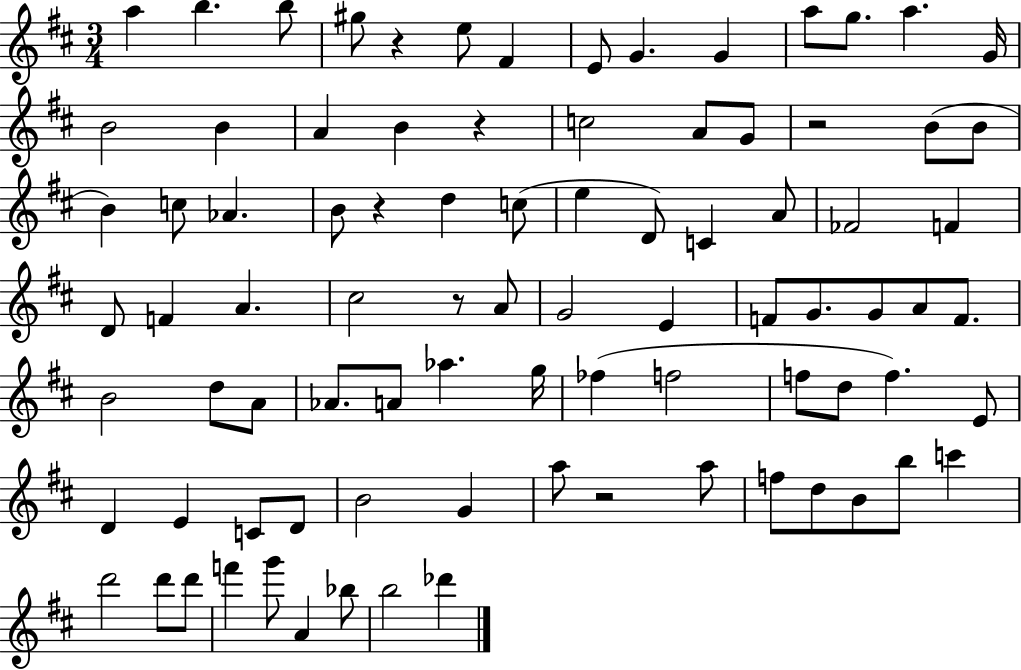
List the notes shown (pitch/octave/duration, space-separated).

A5/q B5/q. B5/e G#5/e R/q E5/e F#4/q E4/e G4/q. G4/q A5/e G5/e. A5/q. G4/s B4/h B4/q A4/q B4/q R/q C5/h A4/e G4/e R/h B4/e B4/e B4/q C5/e Ab4/q. B4/e R/q D5/q C5/e E5/q D4/e C4/q A4/e Fb4/h F4/q D4/e F4/q A4/q. C#5/h R/e A4/e G4/h E4/q F4/e G4/e. G4/e A4/e F4/e. B4/h D5/e A4/e Ab4/e. A4/e Ab5/q. G5/s Fb5/q F5/h F5/e D5/e F5/q. E4/e D4/q E4/q C4/e D4/e B4/h G4/q A5/e R/h A5/e F5/e D5/e B4/e B5/e C6/q D6/h D6/e D6/e F6/q G6/e A4/q Bb5/e B5/h Db6/q